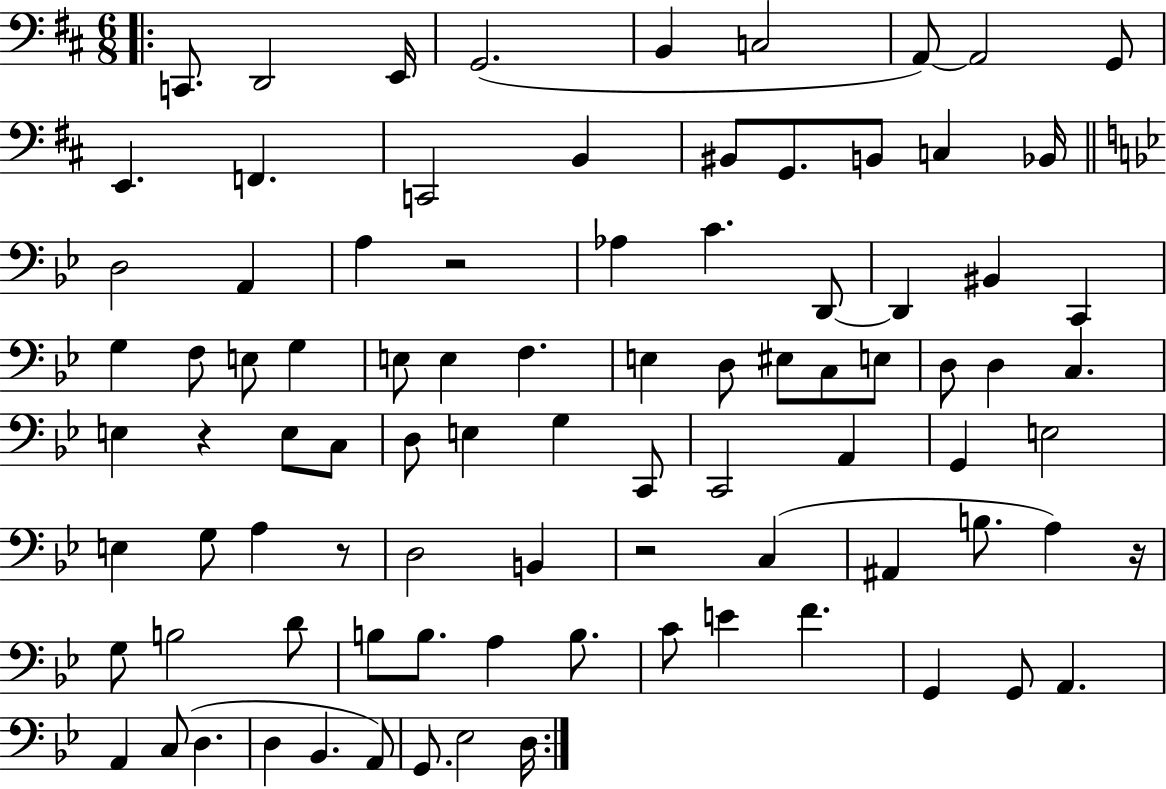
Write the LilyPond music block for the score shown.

{
  \clef bass
  \numericTimeSignature
  \time 6/8
  \key d \major
  \repeat volta 2 { \bar ".|:" c,8. d,2 e,16 | g,2.( | b,4 c2 | a,8~) a,2 g,8 | \break e,4. f,4. | c,2 b,4 | bis,8 g,8. b,8 c4 bes,16 | \bar "||" \break \key g \minor d2 a,4 | a4 r2 | aes4 c'4. d,8~ | d,4 bis,4 c,4 | \break g4 f8 e8 g4 | e8 e4 f4. | e4 d8 eis8 c8 e8 | d8 d4 c4. | \break e4 r4 e8 c8 | d8 e4 g4 c,8 | c,2 a,4 | g,4 e2 | \break e4 g8 a4 r8 | d2 b,4 | r2 c4( | ais,4 b8. a4) r16 | \break g8 b2 d'8 | b8 b8. a4 b8. | c'8 e'4 f'4. | g,4 g,8 a,4. | \break a,4 c8( d4. | d4 bes,4. a,8) | g,8. ees2 d16 | }
}